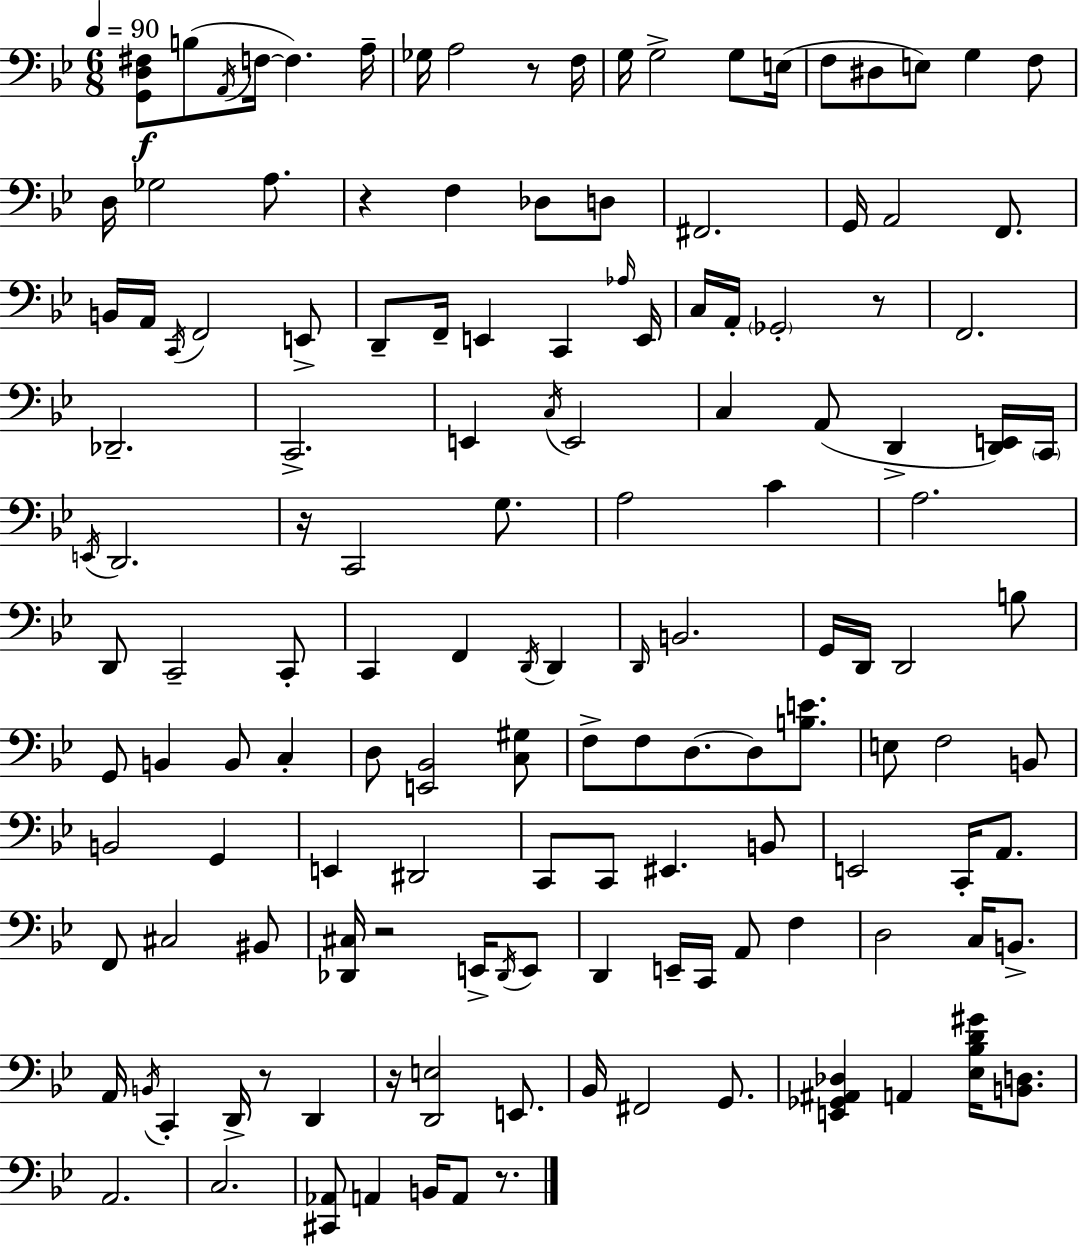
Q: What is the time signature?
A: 6/8